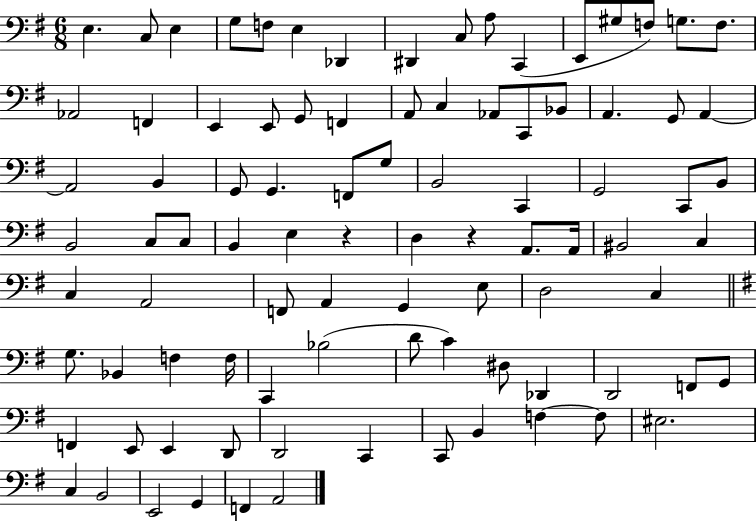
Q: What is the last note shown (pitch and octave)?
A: A2